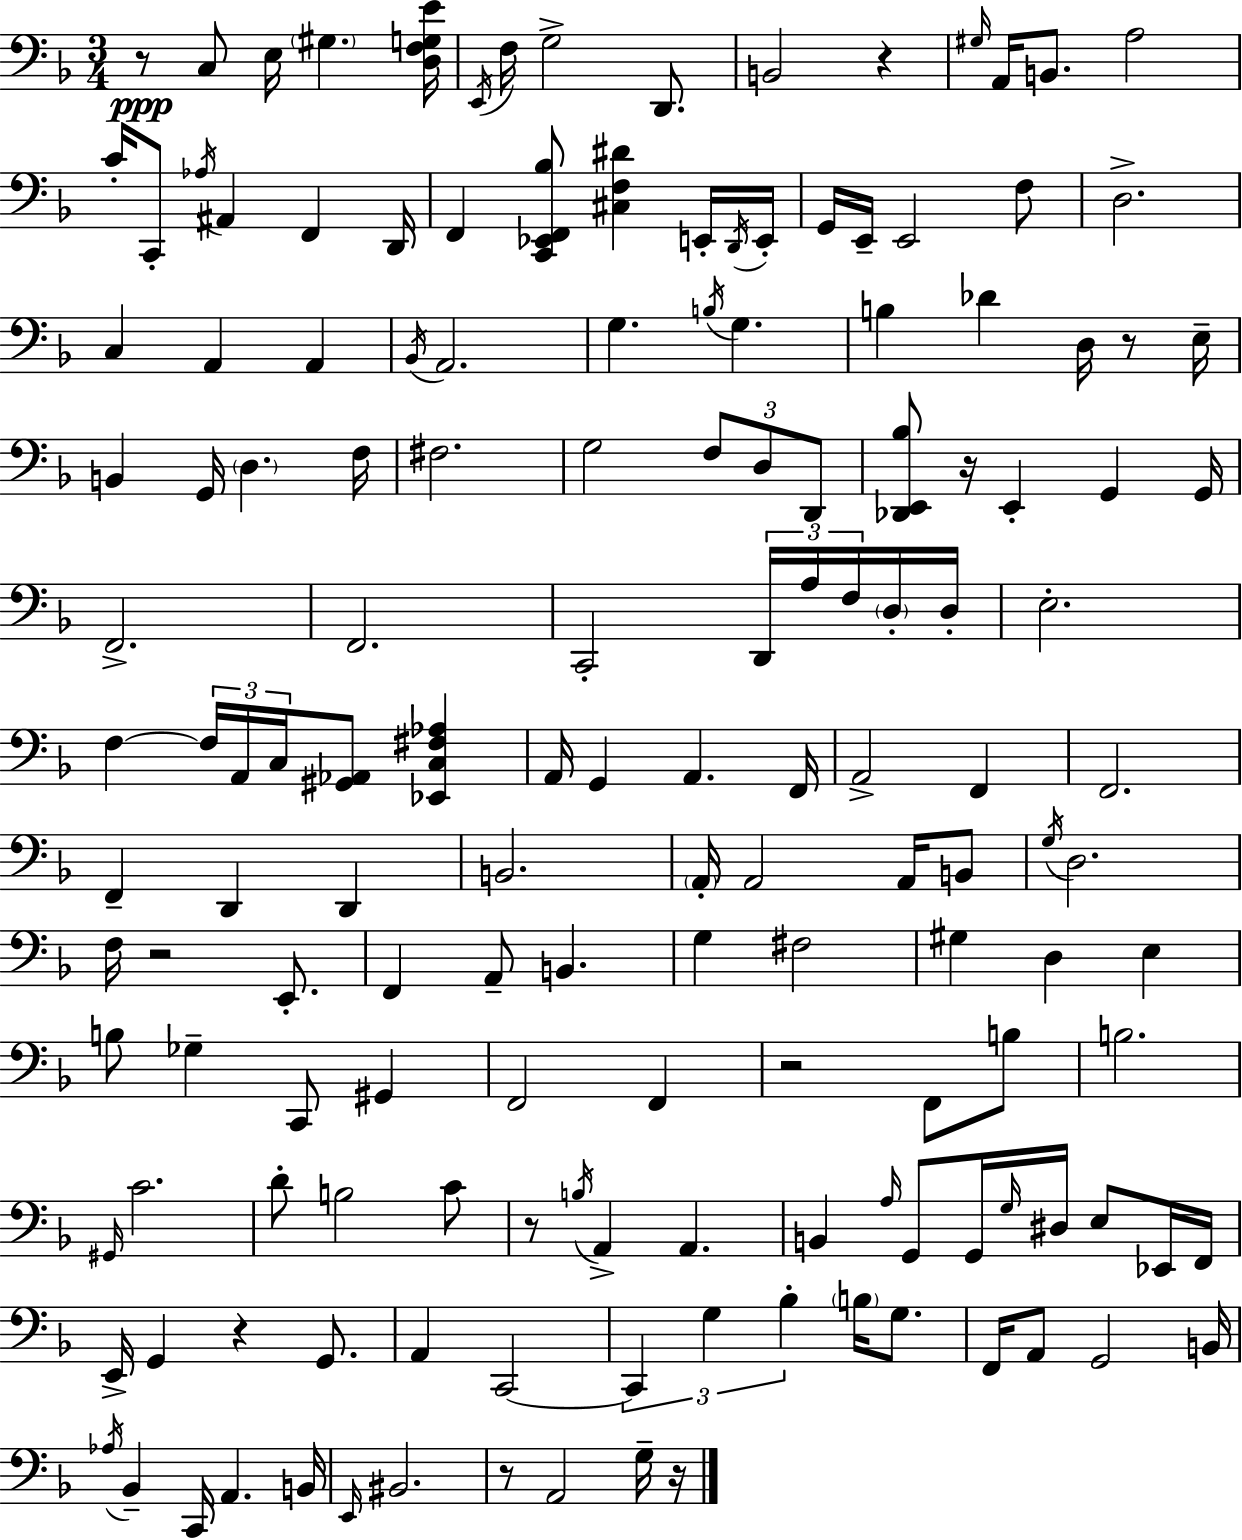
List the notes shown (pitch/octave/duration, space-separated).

R/e C3/e E3/s G#3/q. [D3,F3,G3,E4]/s {E2/s} F3/s G3/h D2/e. B2/h R/q {G#3/s} A2/s B2/e. A3/h C4/s C2/e {Ab3/s} A#2/q F2/q D2/s F2/q [C2,Eb2,F2,Bb3]/e [C#3,F3,D#4]/q E2/s {D2/s} E2/s G2/s E2/s E2/h F3/e D3/h. C3/q A2/q A2/q {Bb2/s} A2/h. G3/q. {B3/s} G3/q. B3/q Db4/q D3/s R/e E3/s B2/q G2/s D3/q. F3/s F#3/h. G3/h 3(F3/e D3/e D2/e) [Db2,E2,Bb3]/e R/s E2/q G2/q G2/s F2/h. F2/h. C2/h 3(D2/s A3/s F3/s) D3/s D3/s E3/h. F3/q 3(F3/s A2/s C3/s) [G#2,Ab2]/e [Eb2,C3,F#3,Ab3]/q A2/s G2/q A2/q. F2/s A2/h F2/q F2/h. F2/q D2/q D2/q B2/h. A2/s A2/h A2/s B2/e {G3/s} D3/h. F3/s R/h E2/e. F2/q A2/e B2/q. G3/q F#3/h G#3/q D3/q E3/q B3/e Gb3/q C2/e G#2/q F2/h F2/q R/h F2/e B3/e B3/h. {G#2/s} C4/h. D4/e B3/h C4/e R/e {B3/s} A2/q A2/q. B2/q {A3/s} G2/e G2/s {G3/s} D#3/s E3/e Eb2/s F2/s E2/s G2/q R/q G2/e. A2/q C2/h 3(C2/q G3/q Bb3/q) B3/s G3/e. F2/s A2/e G2/h B2/s {Ab3/s} Bb2/q C2/s A2/q. B2/s {E2/s} B#2/h. R/e A2/h G3/s R/s